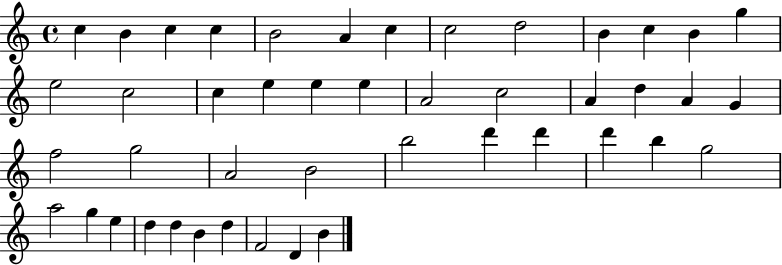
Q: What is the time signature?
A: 4/4